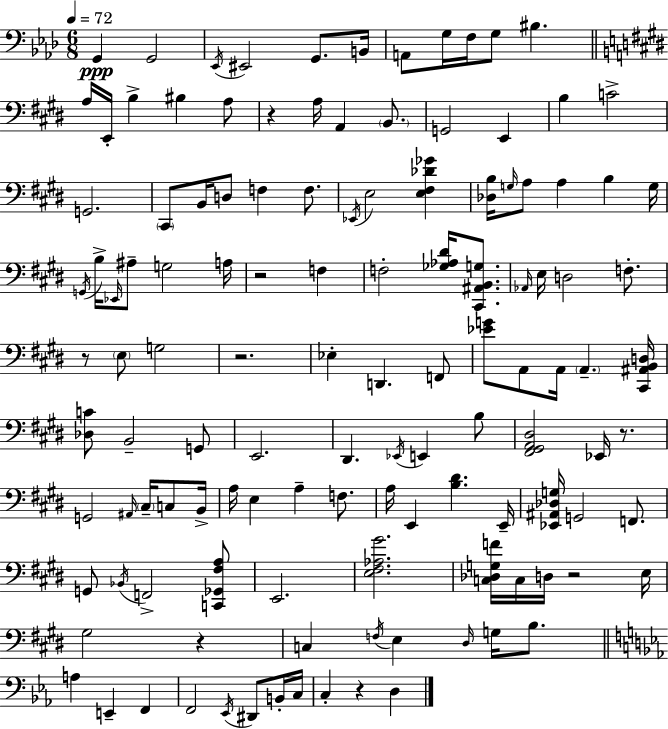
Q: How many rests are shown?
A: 8